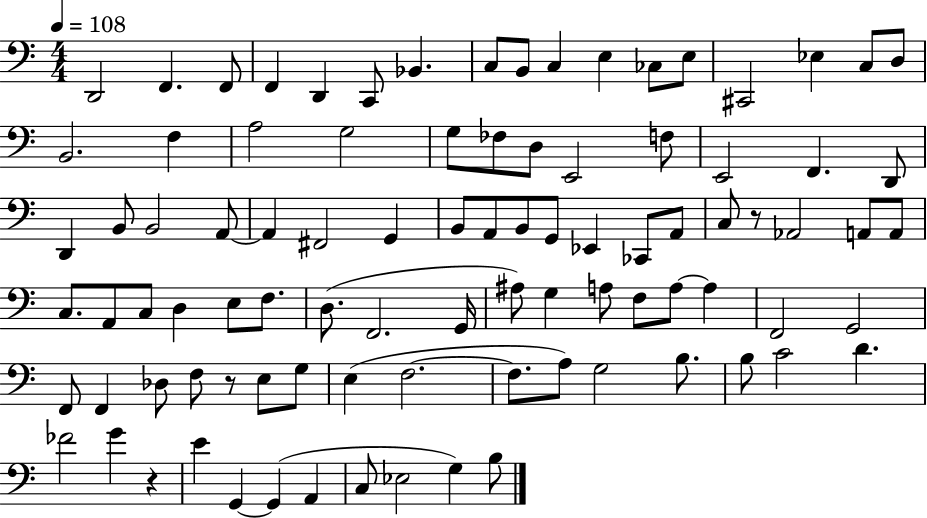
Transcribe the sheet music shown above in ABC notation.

X:1
T:
M:4/4
L:1/8
Q:1/4=108
K:C clef=bass
D,,4 F,,3 F,, | F,,2 D,,2 C,, _B,,3 | C, B,, C,2 E,2 _C, E, | ^C,,4 _E,2 =C, D, |
B,,6 F,2 | A,4 G,4 | G, _F, D, E,,4 =F, | E,,4 F,,3 D,, |
D,,2 B,, B,,4 A,,- | A,,2 ^F,,4 G,,2 | B,, A,, B,, G,, _E,,2 _C,, A,, | C, z _A,,4 =A,, =A,, |
C,3/2 A,, C, D,2 E, F,3/2 | (D,3/2 F,,6 G,,/2 | ^A,) G,2 =A, F, =A,- =A,2 | F,,4 G,,4 |
F,, F,,2 _D, F, z E, G, | (E,2 F,6- | F,3/2 A,) G,4 B,3/2 | B, C4 D3 |
_F4 G2 z2 | E2 G,,2- (G,,2 A,,2 | C, _E,4 G,2) B, |]